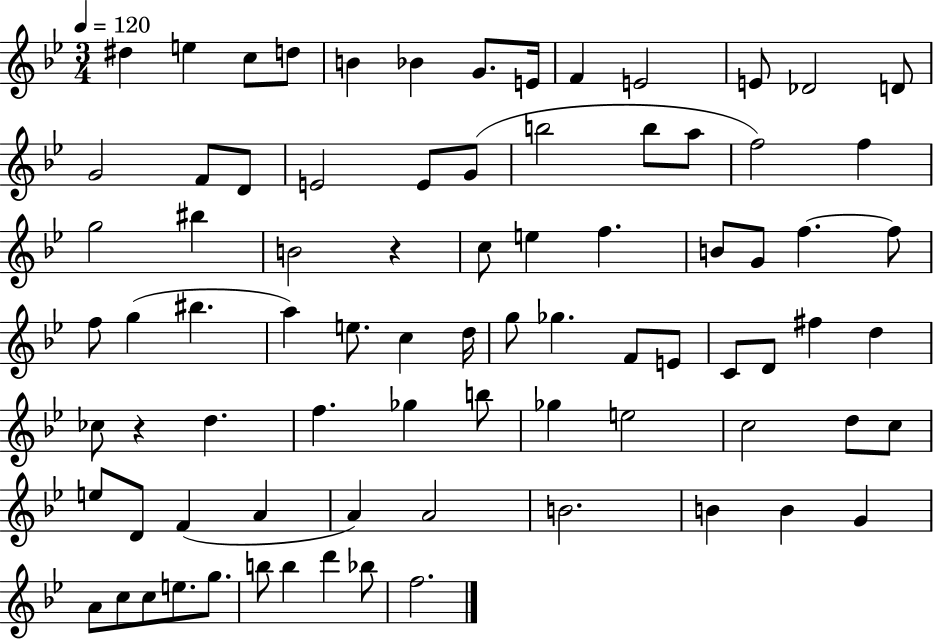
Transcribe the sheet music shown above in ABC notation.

X:1
T:
M:3/4
L:1/8
Q:1/4=120
K:Bb
^d2 =e2 c =d | =B2 _B2 G3/2 =E/2 | F2 =E4 | =E _D4 =D |
G4 F D | =E4 =E (G | =b4 =b a | f4) f2 |
g4 ^b2 | =B4 z2 | c =e2 f3 | =B G f3- f |
f (g2 ^b3 | a2) =e3/2 c2 d/2 | g _g3 F =E | C D ^f2 d2 |
_c z2 d3 | f3 _g2 =b | _g2 =e4 | c4 d c |
=e D (F2 A2 | A2) A4 | =B6 | =B2 =B2 G2 |
A c c =e3/2 g3/2 | =b =b2 d'2 _b | f6 |]